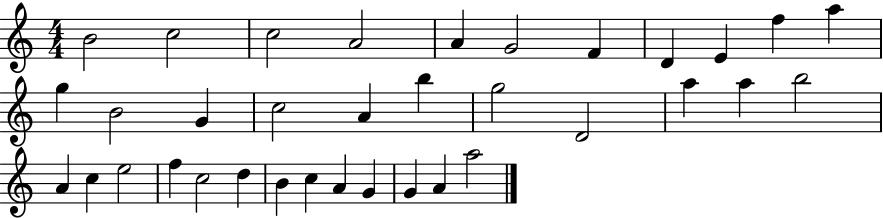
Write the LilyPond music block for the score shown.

{
  \clef treble
  \numericTimeSignature
  \time 4/4
  \key c \major
  b'2 c''2 | c''2 a'2 | a'4 g'2 f'4 | d'4 e'4 f''4 a''4 | \break g''4 b'2 g'4 | c''2 a'4 b''4 | g''2 d'2 | a''4 a''4 b''2 | \break a'4 c''4 e''2 | f''4 c''2 d''4 | b'4 c''4 a'4 g'4 | g'4 a'4 a''2 | \break \bar "|."
}